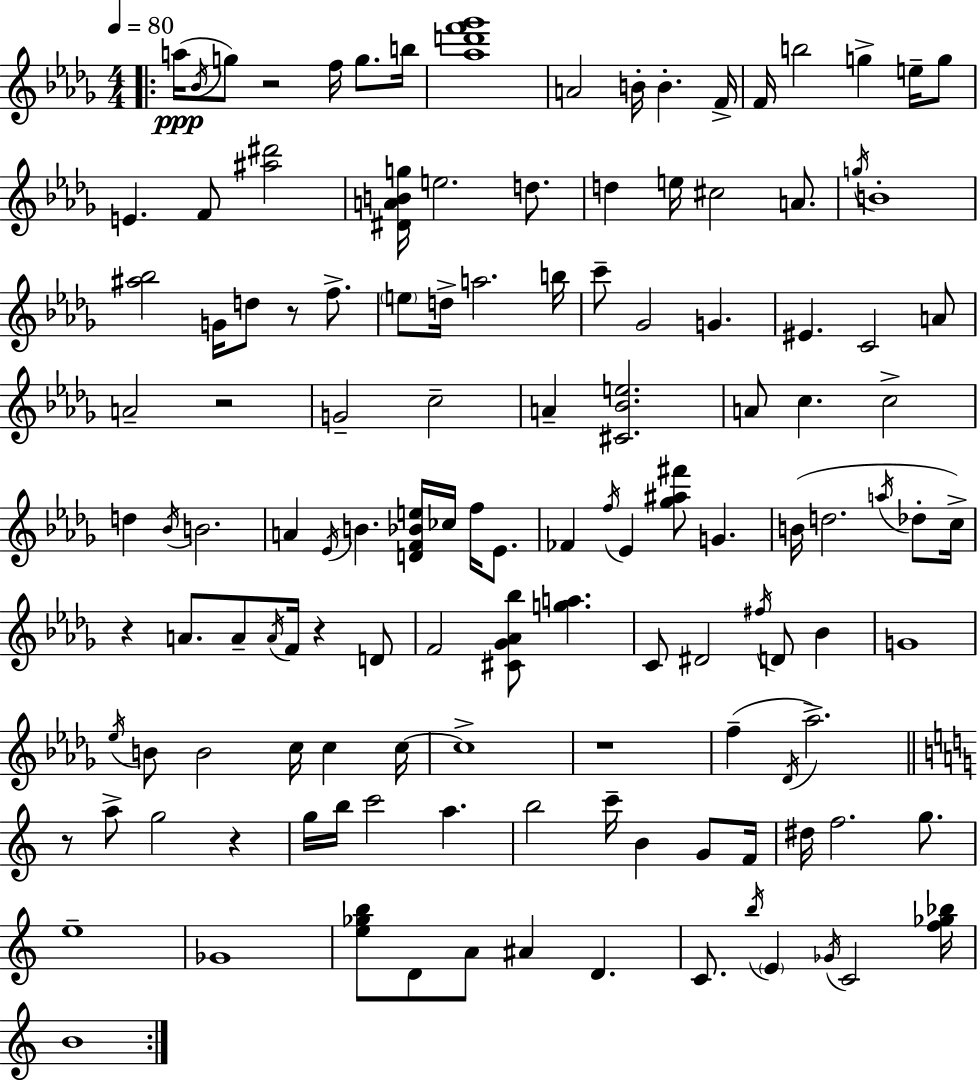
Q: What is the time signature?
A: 4/4